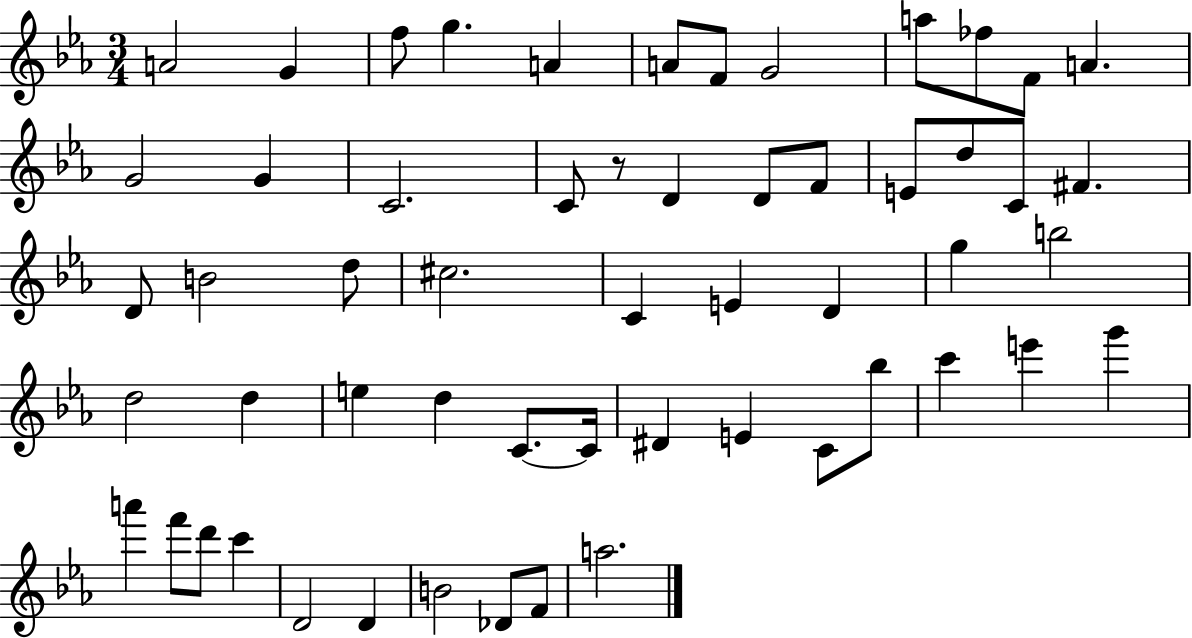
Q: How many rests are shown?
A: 1